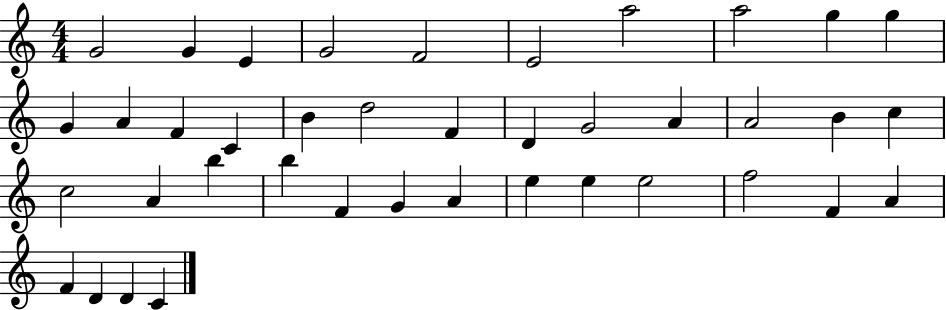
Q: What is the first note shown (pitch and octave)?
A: G4